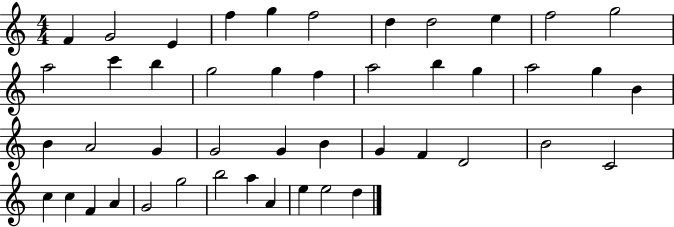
F4/q G4/h E4/q F5/q G5/q F5/h D5/q D5/h E5/q F5/h G5/h A5/h C6/q B5/q G5/h G5/q F5/q A5/h B5/q G5/q A5/h G5/q B4/q B4/q A4/h G4/q G4/h G4/q B4/q G4/q F4/q D4/h B4/h C4/h C5/q C5/q F4/q A4/q G4/h G5/h B5/h A5/q A4/q E5/q E5/h D5/q